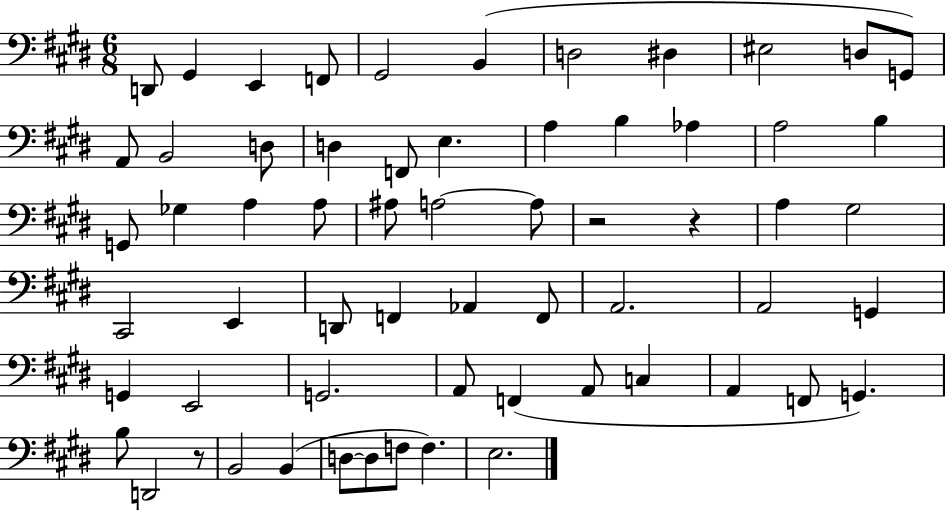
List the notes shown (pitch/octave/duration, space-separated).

D2/e G#2/q E2/q F2/e G#2/h B2/q D3/h D#3/q E#3/h D3/e G2/e A2/e B2/h D3/e D3/q F2/e E3/q. A3/q B3/q Ab3/q A3/h B3/q G2/e Gb3/q A3/q A3/e A#3/e A3/h A3/e R/h R/q A3/q G#3/h C#2/h E2/q D2/e F2/q Ab2/q F2/e A2/h. A2/h G2/q G2/q E2/h G2/h. A2/e F2/q A2/e C3/q A2/q F2/e G2/q. B3/e D2/h R/e B2/h B2/q D3/e D3/e F3/e F3/q. E3/h.